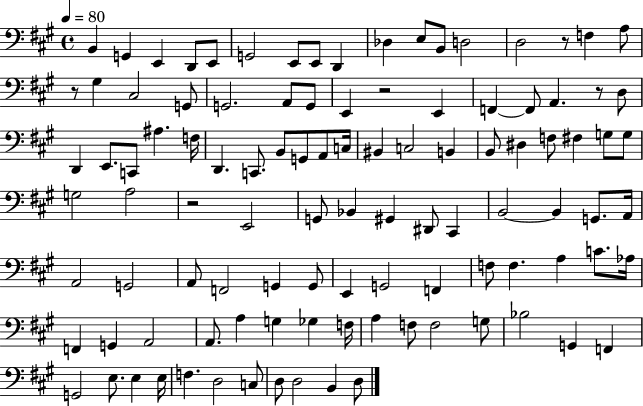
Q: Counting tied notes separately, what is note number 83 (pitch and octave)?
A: A3